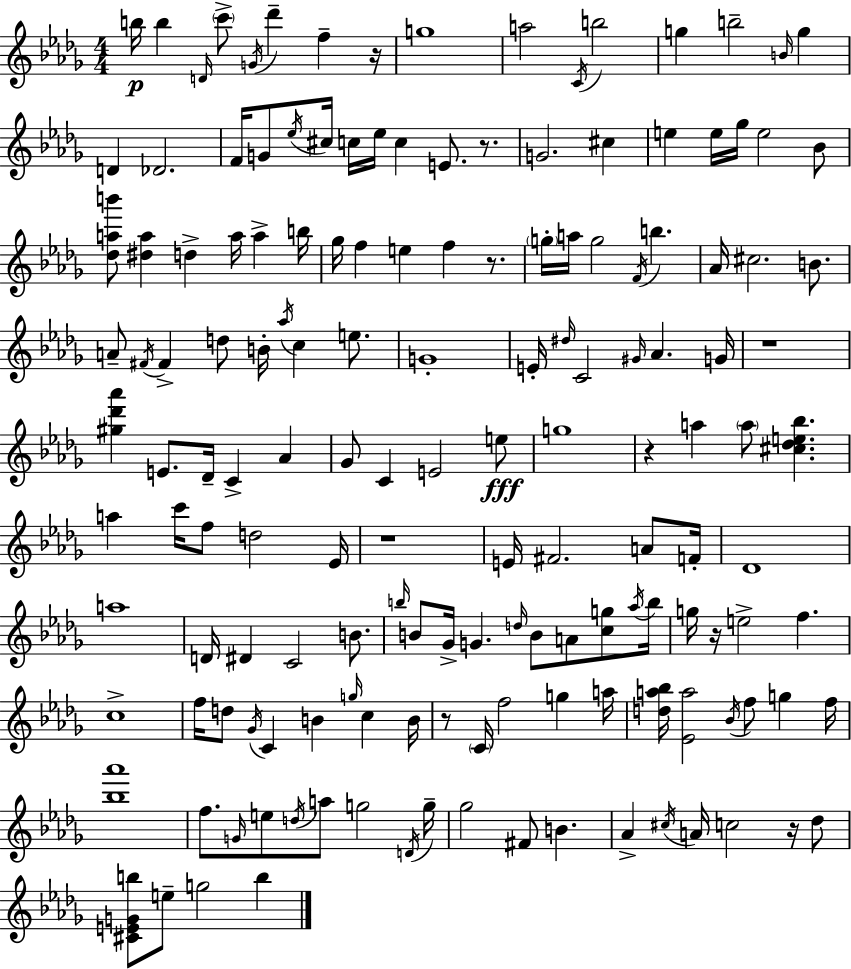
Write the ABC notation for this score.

X:1
T:
M:4/4
L:1/8
K:Bbm
!p!=b/2 =b2 {=D/2} !accent!c' {/=G/2} !tenuto!_d'2 !tenuto!f2 z/2 | =g8 | =a4 {/C/2} =b4 | =g2 !tenuto!=b4 {=B/2} =g2 |
=D2 _D6 | F/2 =G {/e/2} ^c/2 =c/2 e/2 =c2 =E3/2 z3/2 | =G6 ^c2 | =e2 =e/2 g/2 =e4 B |
[d=a=b'] [^d=a]2 !accent!=d2 =a/2 !accent!=a2 =b/2 | g/2 f2 =e2 f2 z3/2 | .=g/2 =a/2 =g4 {/F/2} =b3 | A/2 ^c6 =B3/2 |
!tenuto!=A {/^F/2} !accent!^F2 =d .=B/2 {/_a/2} c2 =e3/2 | .=G8 | .=E/2 {^d/2} C4 {^G/2} A3 =G/2 | z8 |
[^gd'a']2 =E3/2 !tenuto!D/2 !accent!C2 A2 | G C2 =E4 !fff!=e | =g8 | z2 =a2 =a [^cd=eb]3 |
=a2 c'/2 f =d4 E/2 | z8 | =E/2 ^F6 =A .=F/2 | D8 |
=a8 | =D/2 ^D2 C4 =B3/2 | {=b/2} =B !accent!G/2 =G3 {=d/2} =B =A [c=g] {/_a/2} =b/2 | =g/2 z/2 !accent!=e4 f3 |
!accent!c8 | f/2 =d {/G/2} C2 =B2 {=g/2} c2 =B/2 | z C/2 f4 =g2 =a/2 | [=d=ab]/2 [E=a]4 {/B/2} f =g2 f/2 |
[ba']8 | f3/2 {=G/2} =e {/=d/2} =a =g4 {/=D/2} !tenuto!=g/2 | g4 ^F =B3 | !accent!A2 {/^c/2} =A/2 =c4 z/2 d |
[^C=E=G=b] !tenuto!=e =g4 =b2 |]